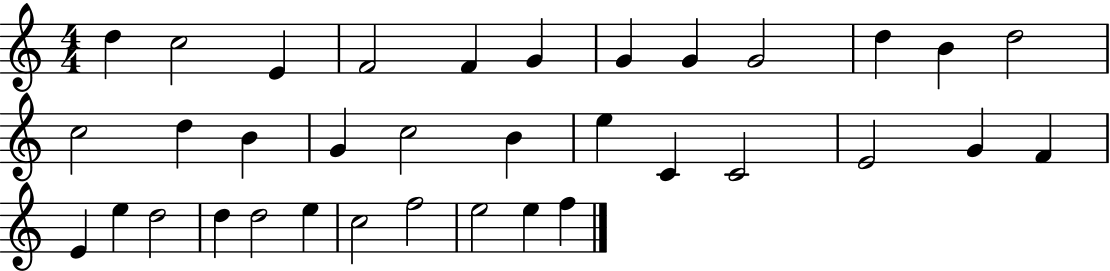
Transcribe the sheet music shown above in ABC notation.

X:1
T:
M:4/4
L:1/8
K:C
d2 c4 E2 | F4 F2 G2 | G2 G2 G4 | d2 B2 d4 |
c4 d2 B2 | G2 c4 B2 | e2 C2 C4 | E4 G2 F2 |
E2 e2 d4 | d2 d4 e2 | c4 f4 | e4 e2 f2 |]